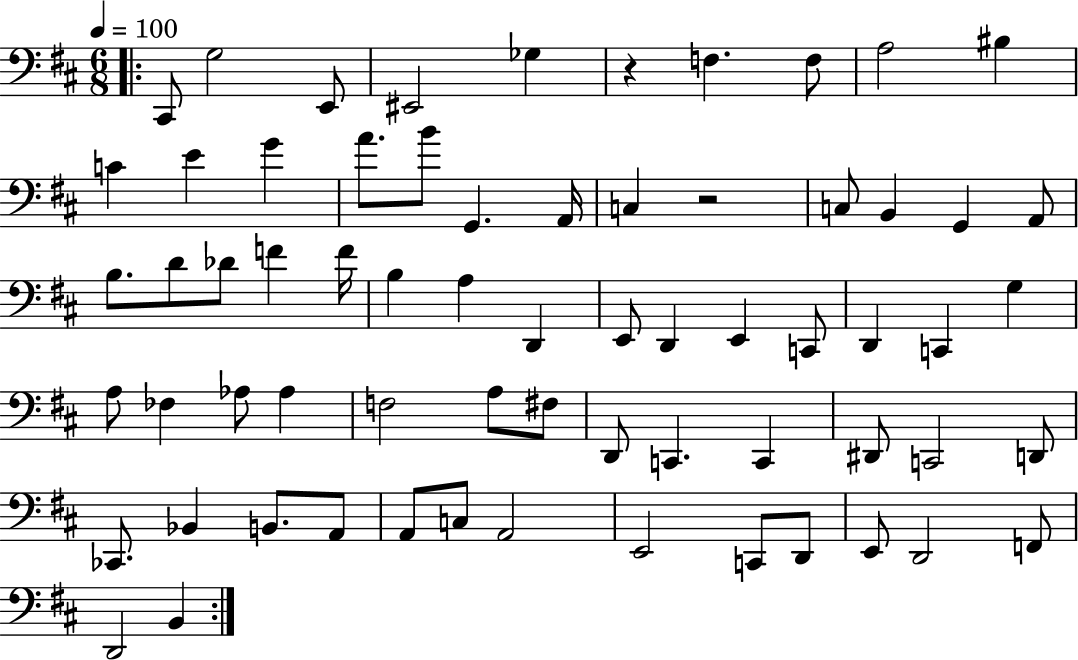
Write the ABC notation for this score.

X:1
T:
M:6/8
L:1/8
Q:1/4=100
K:D clef=bass
|: C,, G,4 E,, | ^E,,4 _G,2 | z2 =F,3 =F, | A,4 ^B,2 |
=C2 E2 G2 | A3/2 B G,,3 A,,/2 | =C,2 z4 | =C, B,,2 G,,2 A,, |
B,3/2 D _D =F2 =F/2 | B,2 A,2 D,,2 | E,, D,,2 E,,2 =C,, | D,,2 =C,,2 G,2 |
A, _F,2 _A, _A,2 | =F,4 A, ^F, | D,, =C,,3 =C,,2 | ^D,, =C,,4 =D,, |
_C,,3/2 _B,,2 =B,,3/2 A,, | A,, =C, A,,4 | E,,4 =C,, D,, | E,, D,,4 =F,, |
D,,4 B,,2 :|